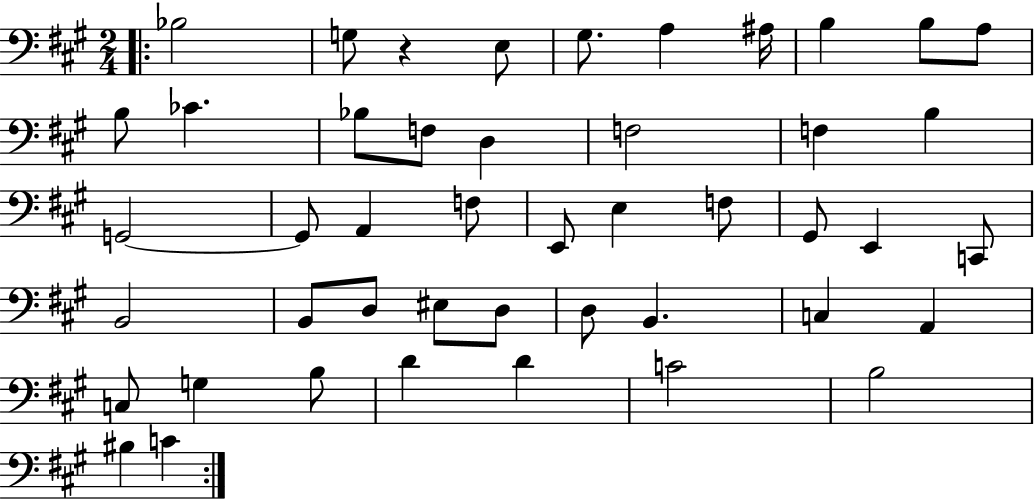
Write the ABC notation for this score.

X:1
T:
M:2/4
L:1/8
K:A clef=bass
|: _B,4 | =G, z2 E, | G,3/2 A,2 ^A,/2 | B,2 B, A, |
B, _C3 | _B, =F, D,2 | =F,4 | =F,2 B,2 |
=G,,4- | =G,, A,,2 =F, | E,, E,2 =F, | G,, E,,2 =C,, |
B,,4 | B,, D, ^E, D, | D, B,,3 | =C,2 A,,2 |
=C, =G,2 B, | D2 D2 | =C4 | B,4 |
^B,2 =C2 :|